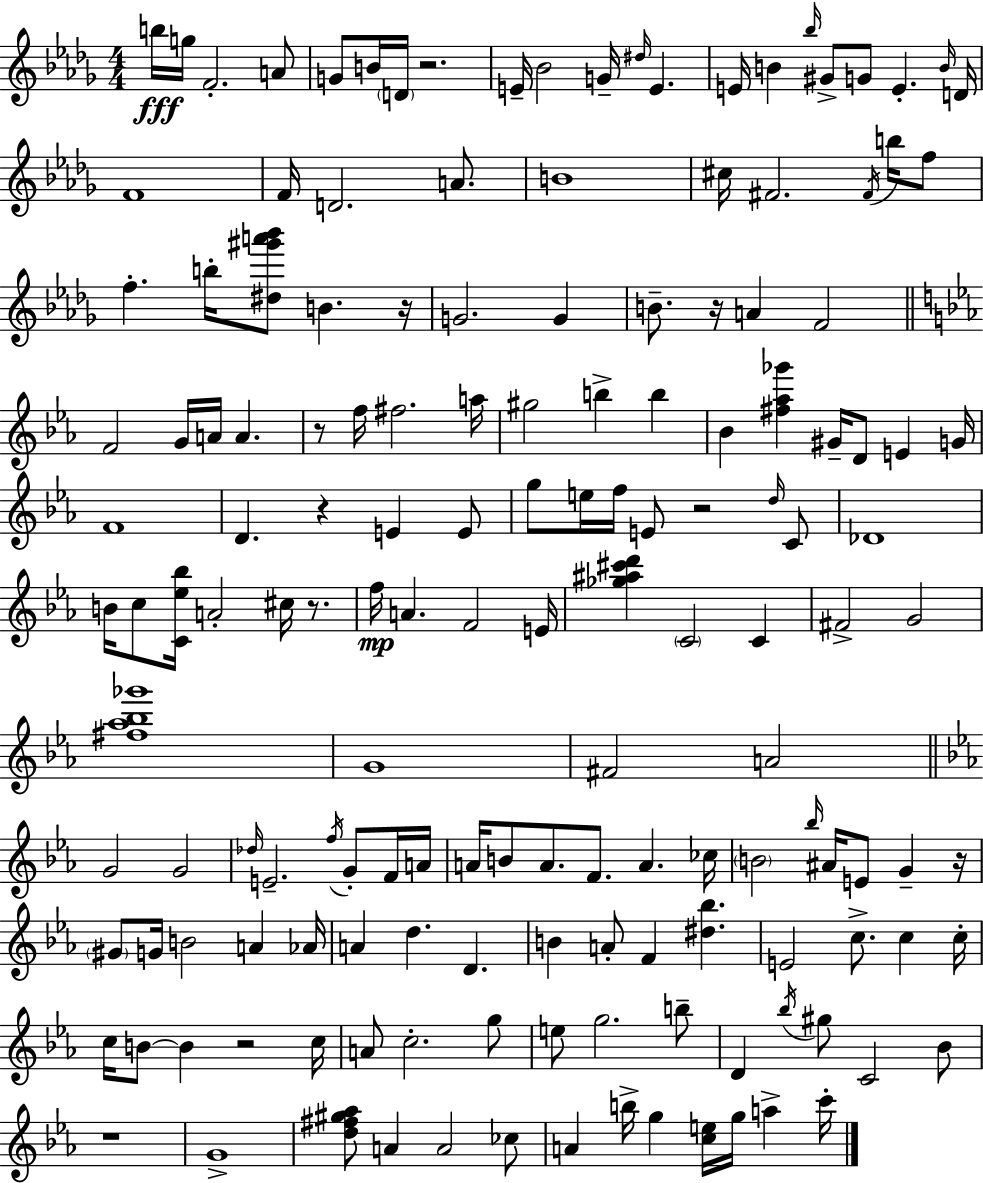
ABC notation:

X:1
T:
M:4/4
L:1/8
K:Bbm
!fff!=b/2 =g/2 .F6 =A | =G =B/2 =D/2 z6 | !tenuto!=E/2 B4 !tenuto!=G/2 {^d/2} =E3 | =E/2 =B2 {_b/2} !accent!^G =G .=E3 {=B/2} =D/2 |
F8 | F/2 =D6 =A3/2 | =B8 | ^c/2 ^F6 {/^F/2} =b/2 =f |
.f3 .=b/2 [^d^g'=a'_b'] =B3 z/2 | =G6 =G2 | !tenuto!=B3/2 z/2 =A2 F4 ||
K:Eb
F4 G/2 =A/2 =A3 | z f/2 ^f6 =a/2 | ^g4 !accent!=b2 =b2 | B2 [^fa_g']2 !tenuto!^G/2 D =E2 =G/2 |
F8 | D3 z2 =E2 =E | g =e/2 f/2 =E z4 {d/2} C | _D8 |
=B/2 c [Ce_b]/2 .=A4 ^c/2 z3/2 | !mp!f/2 =A3 F4 =E/2 | [_g^a^c'd']2 =C4 =C2 | !accent!^F4 G4 |
[^fab_g']8 | G8 | ^F4 =A4 ||
K:Cm
G4 G4 | {_d/2} !tenuto!=E6 {/f/2} .G F/2 =A/2 | =A/2 =B =A3/2 F3/2 =A3 _c/2 | =B4 {_b/2} ^A/2 =E !tenuto!G2 z/2 |
^G =G/2 =B4 =A2 _A/2 | =A2 d3 D3 | =B2 .=A F2 [^d_b]3 | =E4 !accent!c3/2 c2 .c/2 |
c/2 =B- =B2 z4 c/2 | =A .c6 g | =e g6 !tenuto!=b | D2 {/b/2} ^g C4 B |
z8 | !accent!G8 | [d^f^ga] =A2 =A4 _c | =A2 !accent!=b/2 g2 [c=e]/2 g/2 !accent!=a2 .c'/2 |]